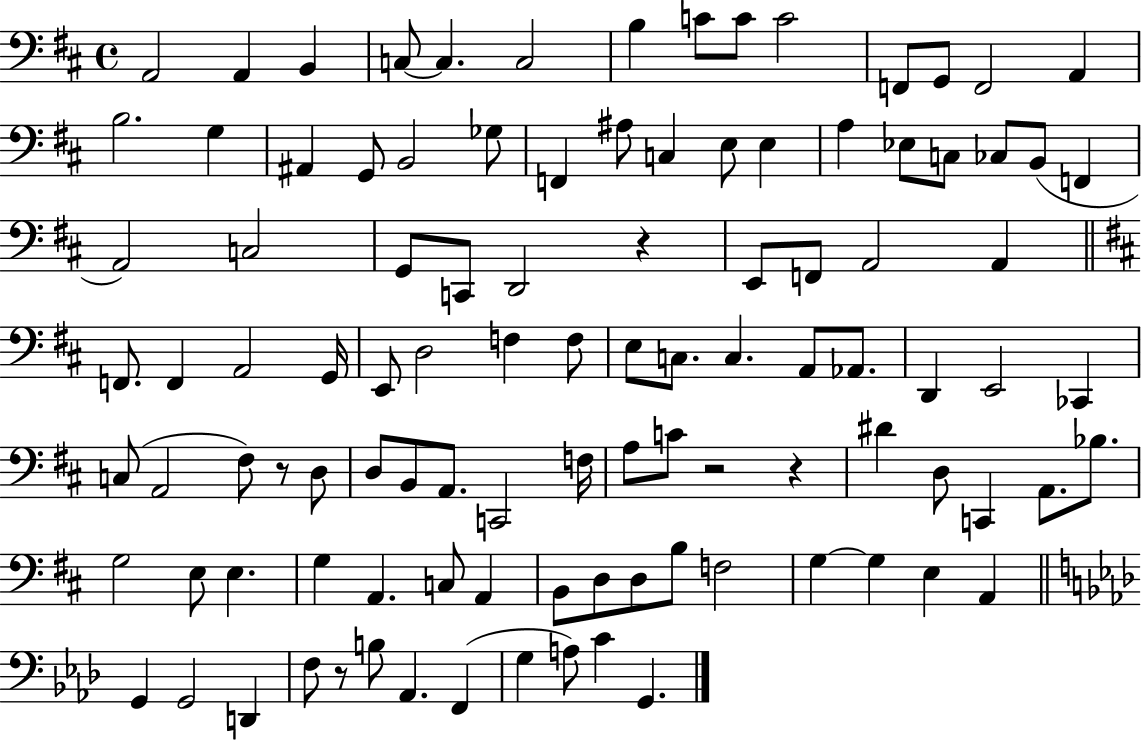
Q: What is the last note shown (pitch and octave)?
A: G2